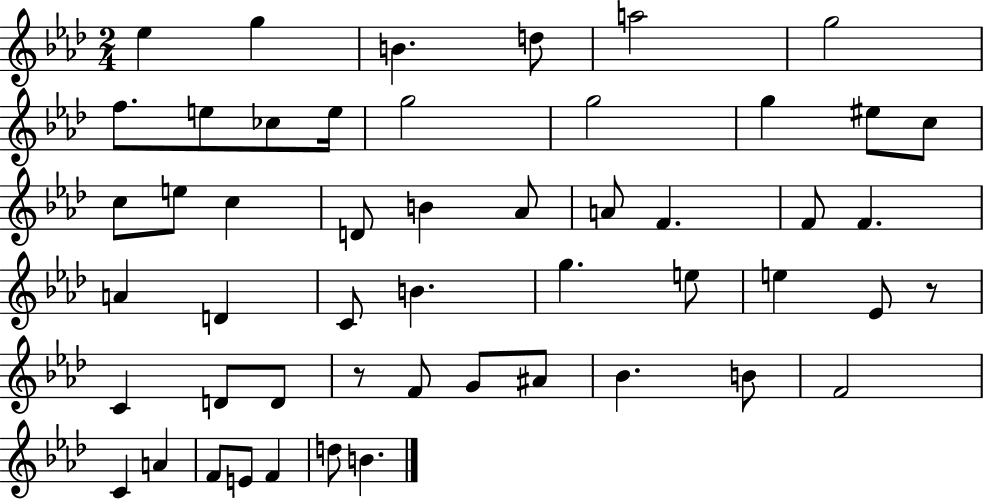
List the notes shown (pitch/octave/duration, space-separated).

Eb5/q G5/q B4/q. D5/e A5/h G5/h F5/e. E5/e Cb5/e E5/s G5/h G5/h G5/q E#5/e C5/e C5/e E5/e C5/q D4/e B4/q Ab4/e A4/e F4/q. F4/e F4/q. A4/q D4/q C4/e B4/q. G5/q. E5/e E5/q Eb4/e R/e C4/q D4/e D4/e R/e F4/e G4/e A#4/e Bb4/q. B4/e F4/h C4/q A4/q F4/e E4/e F4/q D5/e B4/q.